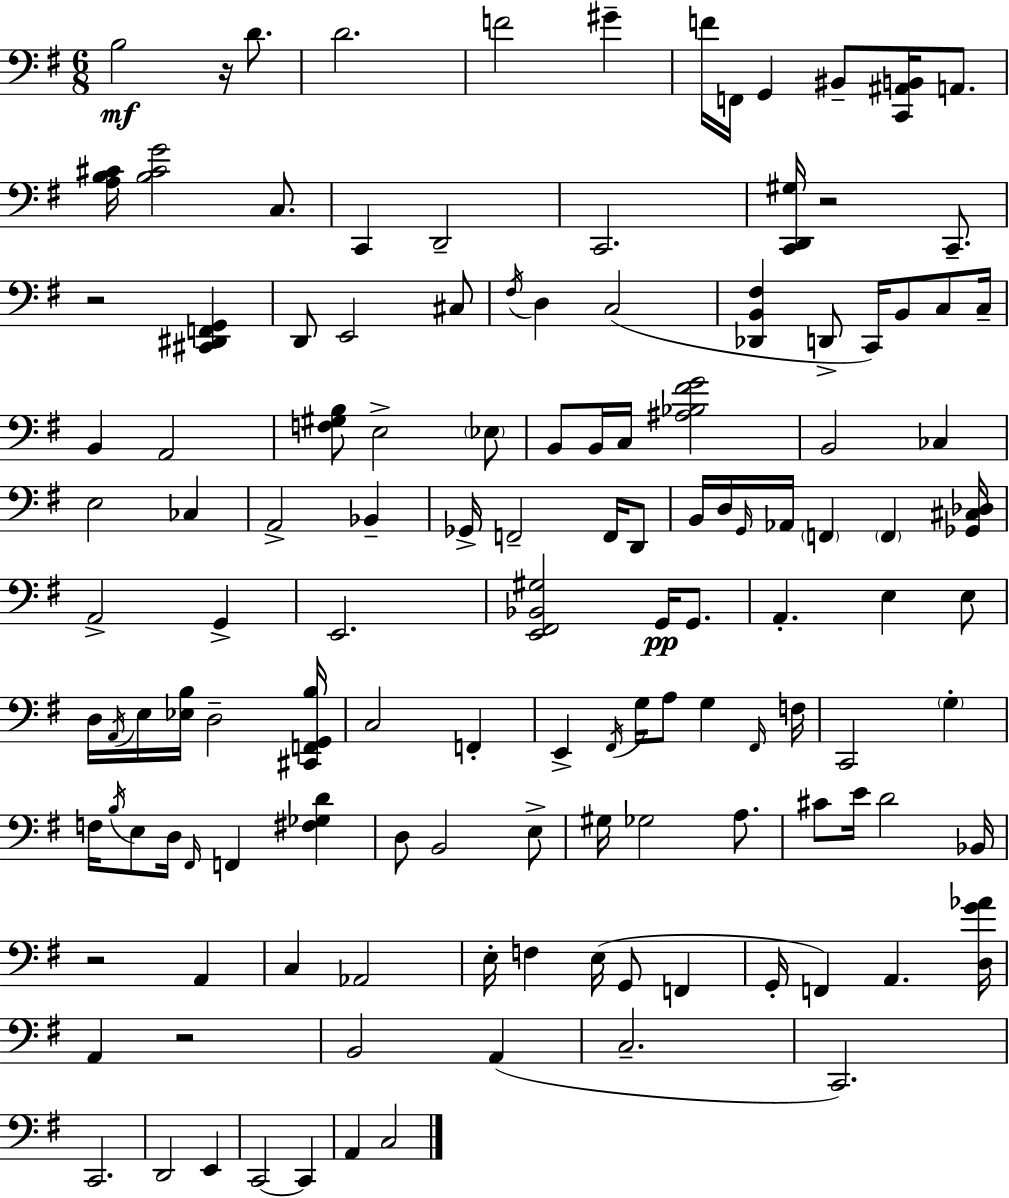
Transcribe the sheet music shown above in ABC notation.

X:1
T:
M:6/8
L:1/8
K:G clef=bass
!mf!B,4 z/2 D3/2 | D6 | =F4 !tenuto!^G2 | =F/2 =F,,/2 G,,2 !tenuto!^B,, [C,,^A,,=B,,]/2 =A,,3/2 |
[A,B,^C]/2 [B,^CG]4 =C,3/2 | C,,2 !tenuto!D,,4 | C,,6 | [C,,D,,^G,]/2 z4 !tenuto!C,,3/2 |
z4 [^C,,^D,,=F,,G,,]2 | D,, E,,4 ^C, | {/F,/2} D,2 (C,4 | [_D,,B,,F,]2 !accent!=D,, C,,/2) B,, C, !tenuto!C,/2 |
B,,2 A,,4 | [=F,^G,B,] !accent!E,4 _E, | B,, B,,/2 C,/2 [^A,_B,FG]4 | B,,4 _C,2 |
E,4 _C,2 | !accent!A,,4 !tenuto!_B,,2 | !accent!_G,,/2 !tenuto!=F,,4 =F,,/2 D,, | B,,/2 D,/2 {G,,/2} _A,,/2 =F,,2 =F,,2 [_G,,^C,_D,]/2 |
!accent!A,,4 !accent!G,,2 | E,,6 | [E,,F,,_B,,^G,]4 !pp!=G,,/2 =G,,3/2 | .A,,3 E,2 E, |
D,/2 {/A,,/2} E,/2 [_E,B,]/2 !tenuto!D,4 [^C,,=F,,G,,B,]/2 | C,4 .=F,,2 | !accent!E,,2 {/F,,/2} G,/2 A, G,2 {F,,/2} =F,/2 | C,,4 .G,2 |
=F,/2 {/B,/2} E, D,/2 {^F,,/2} =F,,2 [^F,_G,D]2 | D, B,,4 !accent!E, | ^G,/2 _G,4 A,3/2 | ^C E/2 D4 _B,,/2 |
z4 A,,2 | C,2 _A,,4 | .E,/2 =F,2 (E,/2 G,, =F,,2 | .G,,/2 =F,,2) A,,3 [D,G_A]/2 |
A,,2 z4 | B,,4 (A,,2 | !tenuto!C,6 | C,,6) |
C,,6 | D,,4 E,,2 | C,,4- C,,2 | A,,2 C,4 |]